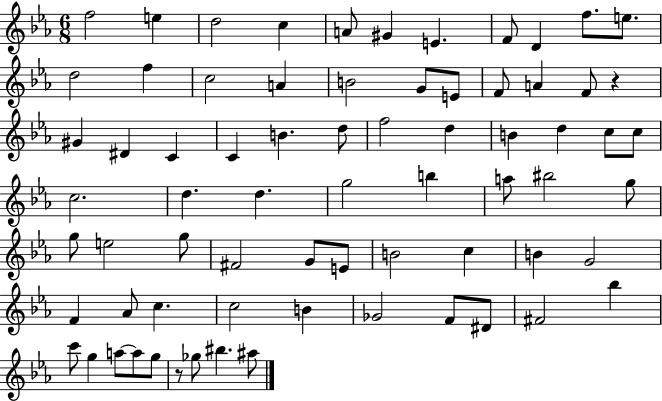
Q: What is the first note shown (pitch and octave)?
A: F5